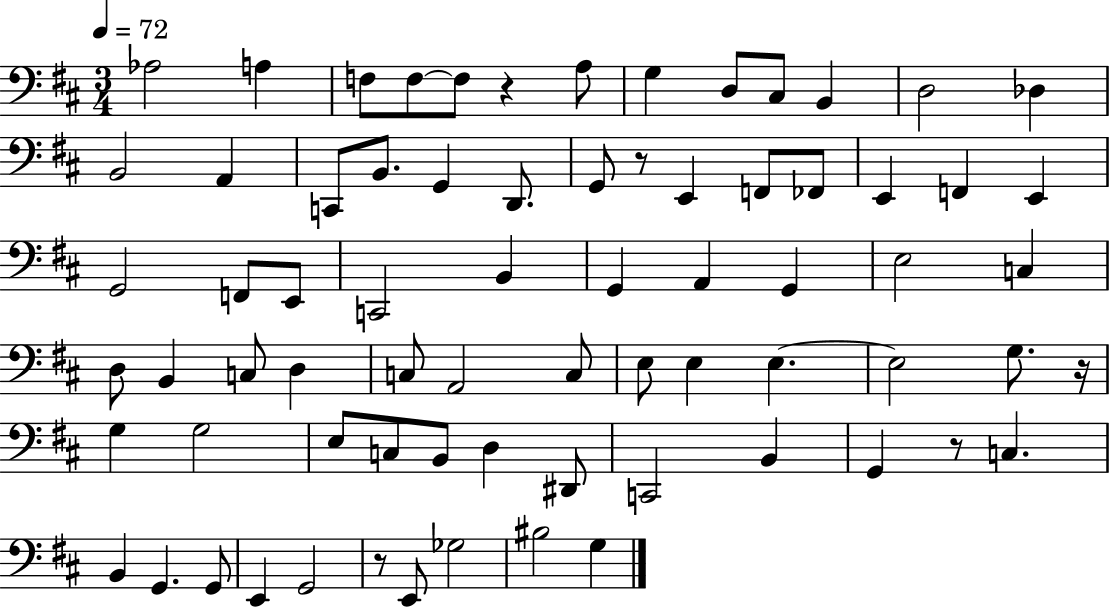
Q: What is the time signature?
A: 3/4